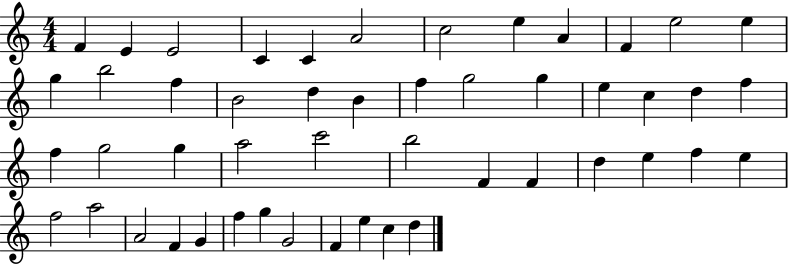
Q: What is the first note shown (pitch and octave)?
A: F4